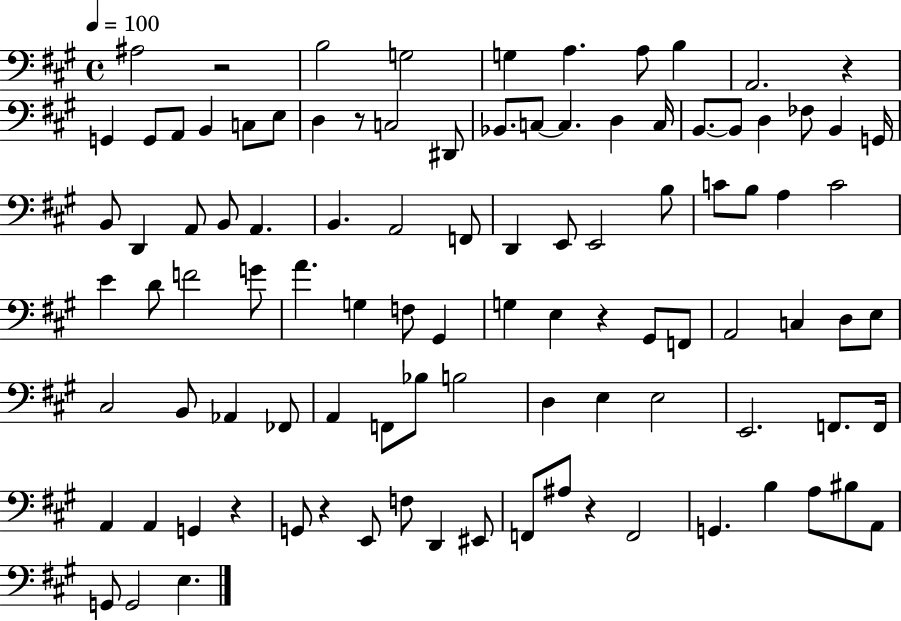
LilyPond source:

{
  \clef bass
  \time 4/4
  \defaultTimeSignature
  \key a \major
  \tempo 4 = 100
  ais2 r2 | b2 g2 | g4 a4. a8 b4 | a,2. r4 | \break g,4 g,8 a,8 b,4 c8 e8 | d4 r8 c2 dis,8 | bes,8. c8~ c4. d4 c16 | b,8.~ b,8 d4 fes8 b,4 g,16 | \break b,8 d,4 a,8 b,8 a,4. | b,4. a,2 f,8 | d,4 e,8 e,2 b8 | c'8 b8 a4 c'2 | \break e'4 d'8 f'2 g'8 | a'4. g4 f8 gis,4 | g4 e4 r4 gis,8 f,8 | a,2 c4 d8 e8 | \break cis2 b,8 aes,4 fes,8 | a,4 f,8 bes8 b2 | d4 e4 e2 | e,2. f,8. f,16 | \break a,4 a,4 g,4 r4 | g,8 r4 e,8 f8 d,4 eis,8 | f,8 ais8 r4 f,2 | g,4. b4 a8 bis8 a,8 | \break g,8 g,2 e4. | \bar "|."
}